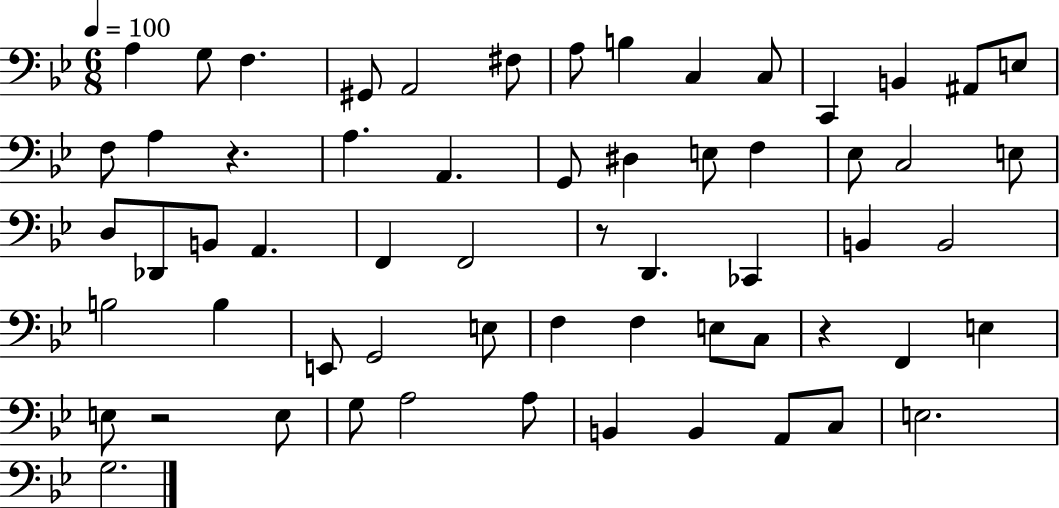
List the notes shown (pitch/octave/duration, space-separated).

A3/q G3/e F3/q. G#2/e A2/h F#3/e A3/e B3/q C3/q C3/e C2/q B2/q A#2/e E3/e F3/e A3/q R/q. A3/q. A2/q. G2/e D#3/q E3/e F3/q Eb3/e C3/h E3/e D3/e Db2/e B2/e A2/q. F2/q F2/h R/e D2/q. Cb2/q B2/q B2/h B3/h B3/q E2/e G2/h E3/e F3/q F3/q E3/e C3/e R/q F2/q E3/q E3/e R/h E3/e G3/e A3/h A3/e B2/q B2/q A2/e C3/e E3/h. G3/h.